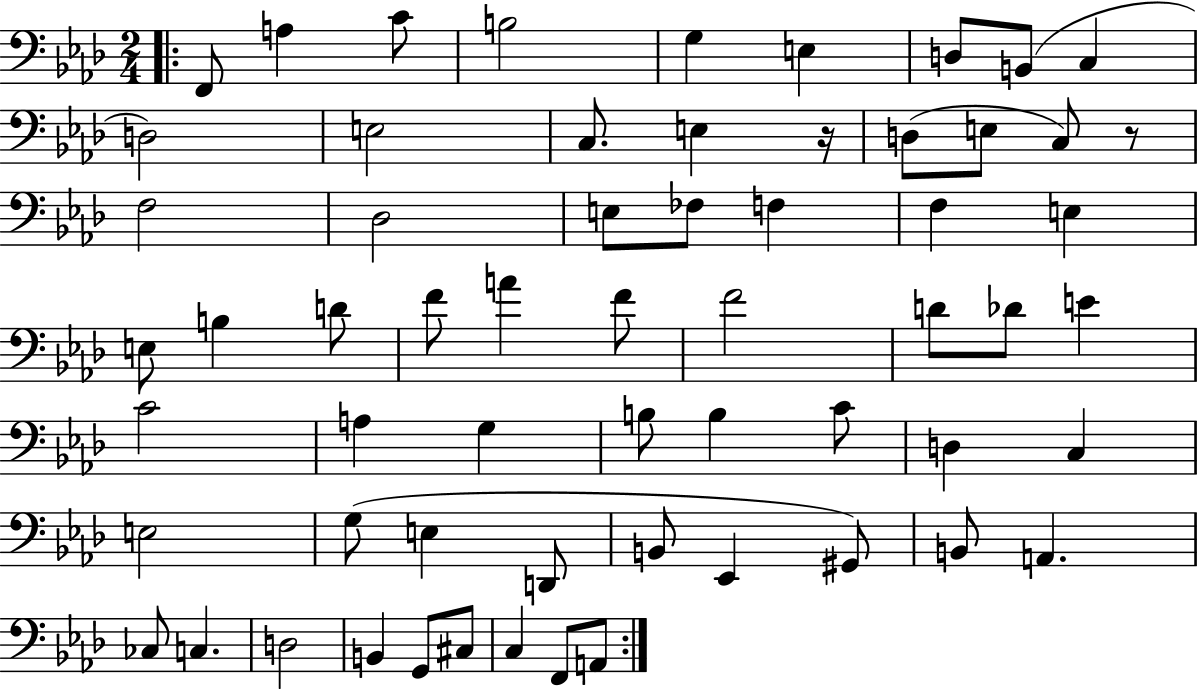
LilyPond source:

{
  \clef bass
  \numericTimeSignature
  \time 2/4
  \key aes \major
  \repeat volta 2 { \bar ".|:" f,8 a4 c'8 | b2 | g4 e4 | d8 b,8( c4 | \break d2) | e2 | c8. e4 r16 | d8( e8 c8) r8 | \break f2 | des2 | e8 fes8 f4 | f4 e4 | \break e8 b4 d'8 | f'8 a'4 f'8 | f'2 | d'8 des'8 e'4 | \break c'2 | a4 g4 | b8 b4 c'8 | d4 c4 | \break e2 | g8( e4 d,8 | b,8 ees,4 gis,8) | b,8 a,4. | \break ces8 c4. | d2 | b,4 g,8 cis8 | c4 f,8 a,8 | \break }
}